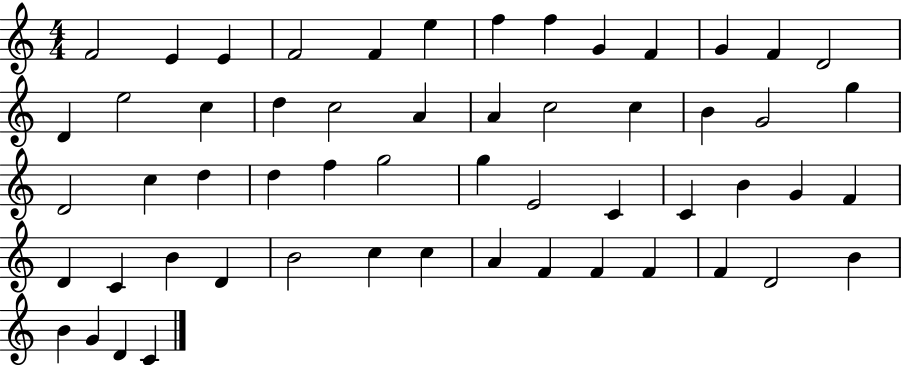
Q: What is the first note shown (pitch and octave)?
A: F4